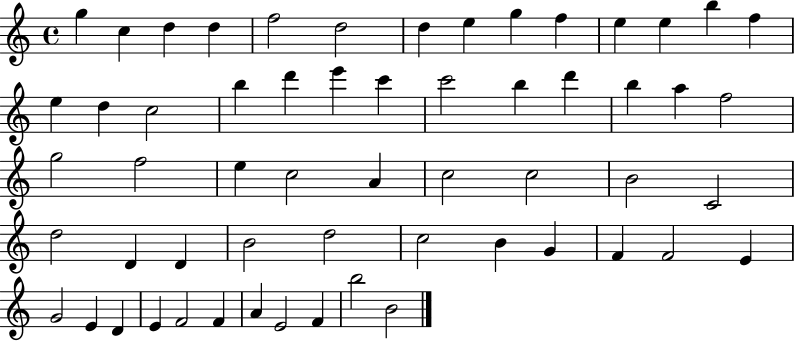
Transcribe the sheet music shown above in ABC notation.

X:1
T:
M:C
L:1/8
K:C
g2 c2 d2 d2 | f4 d4 | d2 e2 g2 f2 | e2 e2 b2 f2 |
e2 d2 c4 | b2 d'2 e'2 c'2 | c'4 b2 d'2 | b2 a2 f4 |
g4 f4 | e2 c4 A2 | c4 c4 | B4 C4 |
d4 D2 D2 | B4 d4 | c4 B2 G2 | F2 F4 E2 |
G4 E2 D2 | E2 F4 F2 | A2 E4 F2 | b4 B4 |]